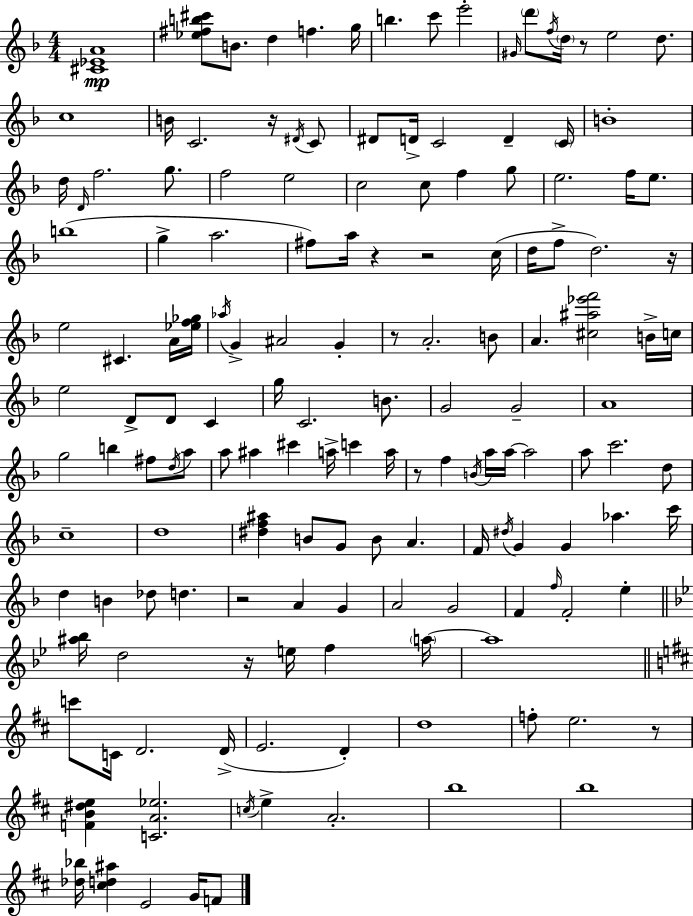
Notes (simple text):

[C#4,Eb4,A4]/w [Eb5,F#5,B5,C#6]/e B4/e. D5/q F5/q. G5/s B5/q. C6/e E6/h {G#4/s} D6/e {F5/s} D5/s R/e E5/h D5/e. C5/w B4/s C4/h. R/s {D#4/s} C4/e D#4/e D4/s C4/h D4/q C4/s B4/w D5/s {D4/s} F5/h. G5/e. F5/h E5/h C5/h C5/e F5/q G5/e E5/h. F5/s E5/e. B5/w G5/q A5/h. F#5/e A5/s R/q R/h C5/s D5/s F5/e D5/h. R/s E5/h C#4/q. A4/s [Eb5,F5,Gb5]/s {Ab5/s} G4/q A#4/h G4/q R/e A4/h. B4/e A4/q. [C#5,A#5,Eb6,F6]/h B4/s C5/s E5/h D4/e D4/e C4/q G5/s C4/h. B4/e. G4/h G4/h A4/w G5/h B5/q F#5/e {D5/s} A5/e A5/e A#5/q C#6/q A5/s C6/q A5/s R/e F5/q {B4/s} A5/s A5/s A5/h A5/e C6/h. D5/e C5/w D5/w [D#5,F5,A#5]/q B4/e G4/e B4/e A4/q. F4/s {D#5/s} G4/q G4/q Ab5/q. C6/s D5/q B4/q Db5/e D5/q. R/h A4/q G4/q A4/h G4/h F4/q {F5/s} F4/h E5/q [A#5,Bb5]/s D5/h R/s E5/s F5/q A5/s A5/w C6/e C4/s D4/h. D4/s E4/h. D4/q D5/w F5/e E5/h. R/e [F4,B4,D#5,E5]/q [C4,A4,Eb5]/h. {C5/s} E5/q A4/h. B5/w B5/w [Db5,Bb5]/s [C#5,D5,A#5]/q E4/h G4/s F4/e